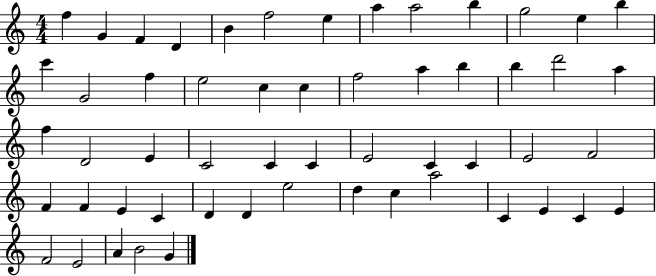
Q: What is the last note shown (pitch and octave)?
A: G4